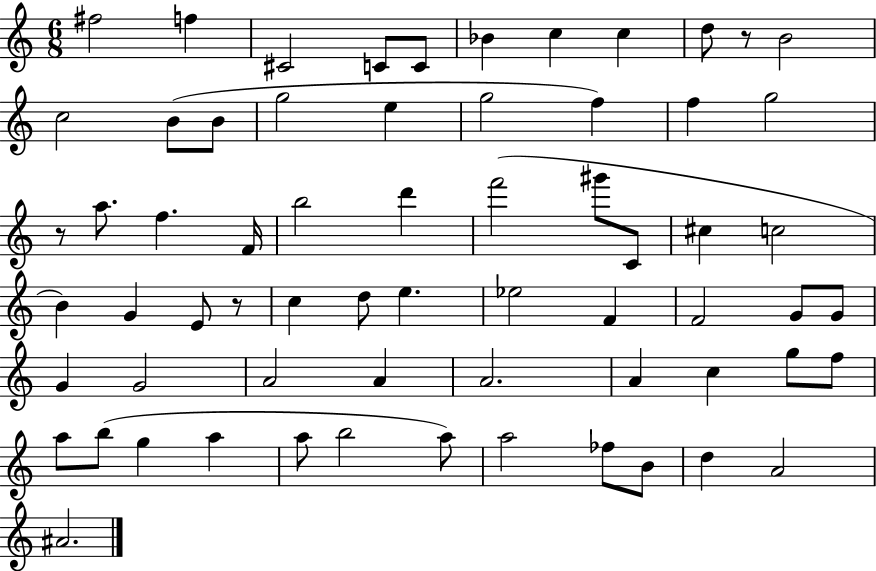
F#5/h F5/q C#4/h C4/e C4/e Bb4/q C5/q C5/q D5/e R/e B4/h C5/h B4/e B4/e G5/h E5/q G5/h F5/q F5/q G5/h R/e A5/e. F5/q. F4/s B5/h D6/q F6/h G#6/e C4/e C#5/q C5/h B4/q G4/q E4/e R/e C5/q D5/e E5/q. Eb5/h F4/q F4/h G4/e G4/e G4/q G4/h A4/h A4/q A4/h. A4/q C5/q G5/e F5/e A5/e B5/e G5/q A5/q A5/e B5/h A5/e A5/h Fb5/e B4/e D5/q A4/h A#4/h.